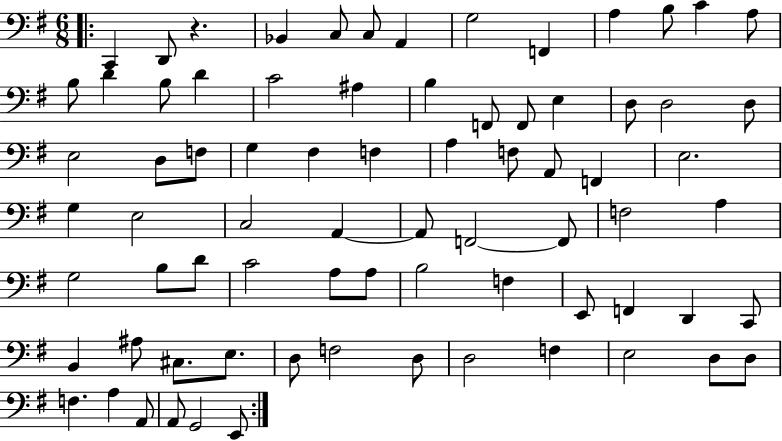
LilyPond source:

{
  \clef bass
  \numericTimeSignature
  \time 6/8
  \key g \major
  \repeat volta 2 { \bar ".|:" c,4 d,8 r4. | bes,4 c8 c8 a,4 | g2 f,4 | a4 b8 c'4 a8 | \break b8 d'4 b8 d'4 | c'2 ais4 | b4 f,8 f,8 e4 | d8 d2 d8 | \break e2 d8 f8 | g4 fis4 f4 | a4 f8 a,8 f,4 | e2. | \break g4 e2 | c2 a,4~ | a,8 f,2~ f,8 | f2 a4 | \break g2 b8 d'8 | c'2 a8 a8 | b2 f4 | e,8 f,4 d,4 c,8 | \break b,4 ais8 cis8. e8. | d8 f2 d8 | d2 f4 | e2 d8 d8 | \break f4. a4 a,8 | a,8 g,2 e,8 | }
}